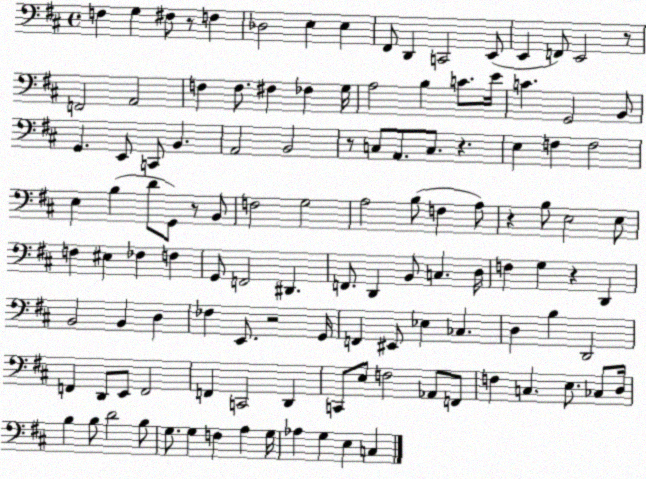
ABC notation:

X:1
T:
M:C
L:1/8
K:D clef=bass
=F,2 G,2 ^F, z =F,2 | _D,4 E,2 E,2 | F,, D,,2 =C,,4 (E,, | E,,2 =F,,) E,,4 z |
=F,,4 A,,4 | =F,2 =F,3/2 ^F,2 _F,2 G,/2 | A,4 B,2 =C3/2 E/2 | =C3 G,,4 B,, |
G,,3 E,, =C,, B,,3 | A,,4 B,,4 | z =C, A,,3/2 =C,3/2 z3 | E,2 =F,2 =F,4 |
E,2 (B,2 D G,,) z B,, | =F,4 G,4 | A,4 (B, =F,2 A,) | z2 B, E,4 E, |
=F,2 ^E,2 _F,2 =F,2 | G,, =F,,4 ^D,,3 | =F,,3/2 D,,2 B,, =C,3 D,/2 | =F,2 G,2 z2 D,,2 |
B,,4 B,,2 D,2 | _F,2 E,,3/2 z4 G,,/2 | =F,,2 ^E,, _E,2 _C,3 | D,2 B,2 D,,4 |
=F,,2 D,, E,, =F,,4 | =F,,2 =C,,4 D,,2 | =C,, E, =F,4 _A,, =F,, | =F,2 =C,3 E,3/2 _C, D,/2 |
B,2 B, D4 B, | G,3/2 G,2 =F,2 A,2 G,/2 | _A,2 G,2 E,2 =C,2 |]